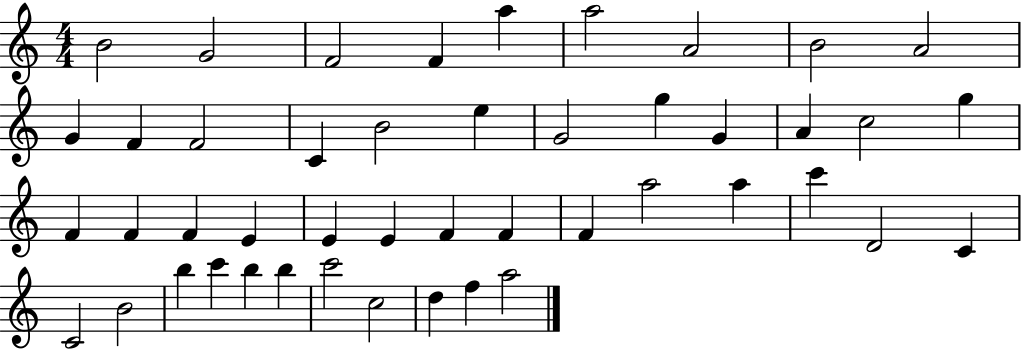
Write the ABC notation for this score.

X:1
T:
M:4/4
L:1/8
K:C
B4 G4 | F4 F2 a2 | a4 A4 | B4 A4 |
G2 F2 F4 | C2 B4 e2 | G4 g2 G2 | A2 c4 g2 |
F2 F2 F2 E2 | E2 E2 F2 F2 | F2 a4 a2 | c'2 D4 C2 |
C4 B4 | b2 c'2 b2 b2 | c'4 c4 | d2 f2 a4 |]